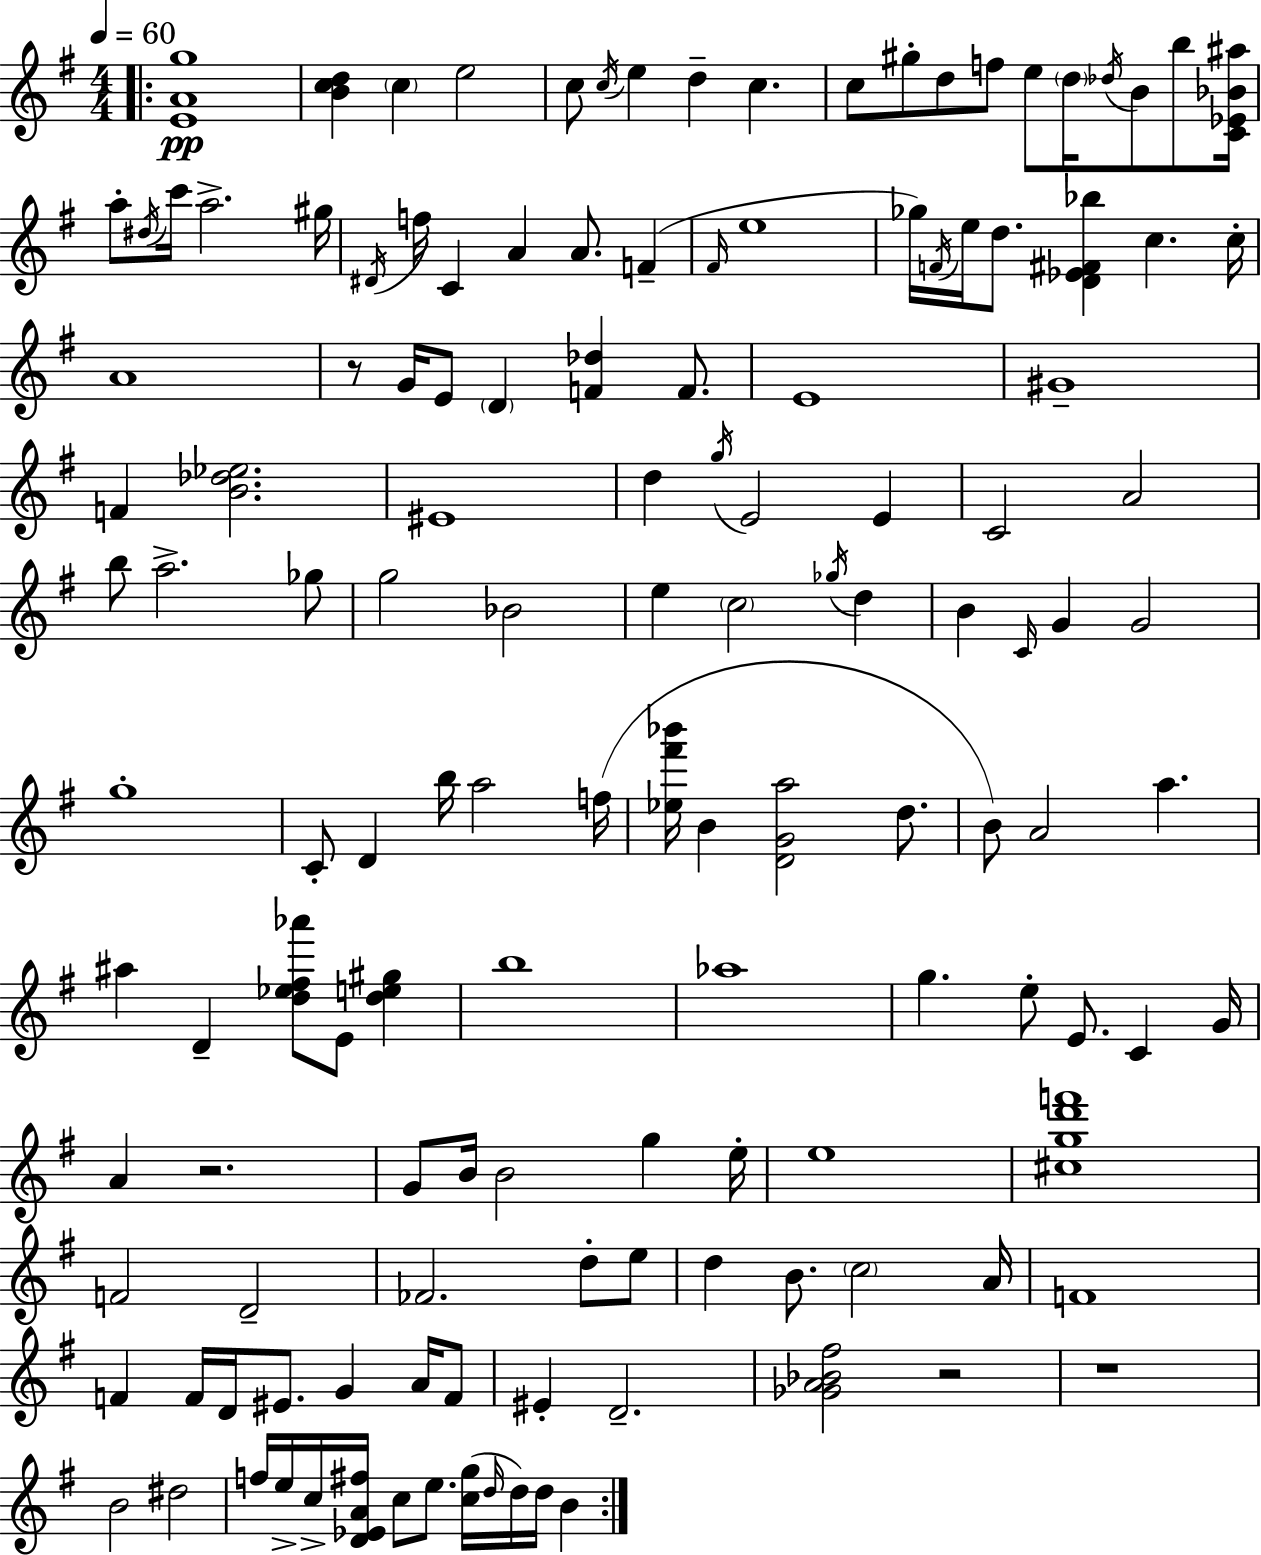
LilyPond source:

{
  \clef treble
  \numericTimeSignature
  \time 4/4
  \key g \major
  \tempo 4 = 60
  \repeat volta 2 { \bar ".|:" <e' a' g''>1\pp | <b' c'' d''>4 \parenthesize c''4 e''2 | c''8 \acciaccatura { c''16 } e''4 d''4-- c''4. | c''8 gis''8-. d''8 f''8 e''8 \parenthesize d''16 \acciaccatura { des''16 } b'8 b''8 <c' ees' bes' ais''>16 | \break a''8-. \acciaccatura { dis''16 } c'''16 a''2.-> gis''16 | \acciaccatura { dis'16 } f''16 c'4 a'4 a'8. f'4--( | \grace { fis'16 } e''1 | ges''16) \acciaccatura { f'16 } e''16 d''8. <d' ees' fis' bes''>4 c''4. c''16-. | \break a'1 | r8 g'16 e'8 \parenthesize d'4 <f' des''>4 f'8. | e'1 | gis'1-- | \break f'4 <b' des'' ees''>2. | eis'1 | d''4 \acciaccatura { g''16 } e'2 e'4 | c'2 a'2 | \break b''8 a''2.-> ges''8 | g''2 bes'2 | e''4 \parenthesize c''2 \acciaccatura { ges''16 } d''4 | b'4 \grace { c'16 } g'4 g'2 | \break g''1-. | c'8-. d'4 b''16 a''2 f''16( | <ees'' fis''' bes'''>16 b'4 <d' g' a''>2 d''8. | b'8) a'2 a''4. | \break ais''4 d'4-- <d'' ees'' fis'' aes'''>8 e'8 <d'' e'' gis''>4 | b''1 | aes''1 | g''4. e''8-. e'8. c'4 g'16 | \break a'4 r2. | g'8 b'16 b'2 g''4 e''16-. | e''1 | <cis'' g'' d''' f'''>1 | \break f'2 d'2-- | fes'2. d''8-. e''8 | d''4 b'8. \parenthesize c''2 a'16 | f'1 | \break f'4 f'16 d'16 eis'8. g'4 a'16 f'8 | eis'4-. d'2.-- | <ges' a' bes' fis''>2 r2 | r1 | \break b'2 dis''2 | f''16 e''16-> c''16-> <d' ees' a' fis''>16 c''8 e''8. <c'' g''>16( \grace { d''16 } d''16) d''16 b'4 | }
}